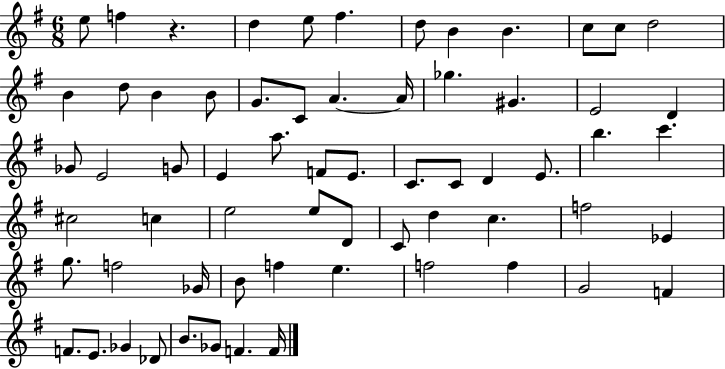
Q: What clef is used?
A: treble